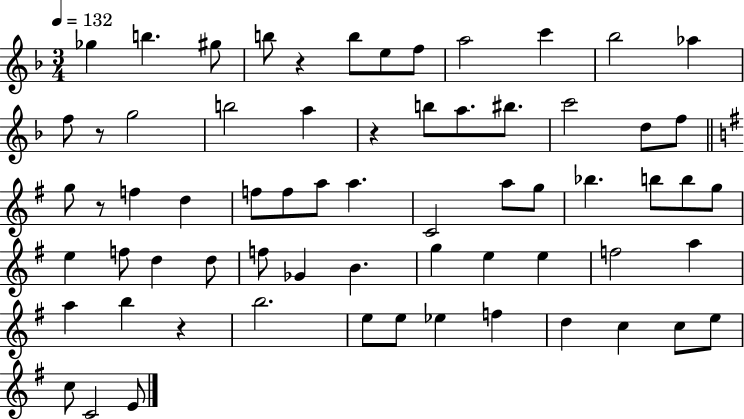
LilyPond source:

{
  \clef treble
  \numericTimeSignature
  \time 3/4
  \key f \major
  \tempo 4 = 132
  ges''4 b''4. gis''8 | b''8 r4 b''8 e''8 f''8 | a''2 c'''4 | bes''2 aes''4 | \break f''8 r8 g''2 | b''2 a''4 | r4 b''8 a''8. bis''8. | c'''2 d''8 f''8 | \break \bar "||" \break \key e \minor g''8 r8 f''4 d''4 | f''8 f''8 a''8 a''4. | c'2 a''8 g''8 | bes''4. b''8 b''8 g''8 | \break e''4 f''8 d''4 d''8 | f''8 ges'4 b'4. | g''4 e''4 e''4 | f''2 a''4 | \break a''4 b''4 r4 | b''2. | e''8 e''8 ees''4 f''4 | d''4 c''4 c''8 e''8 | \break c''8 c'2 e'8 | \bar "|."
}